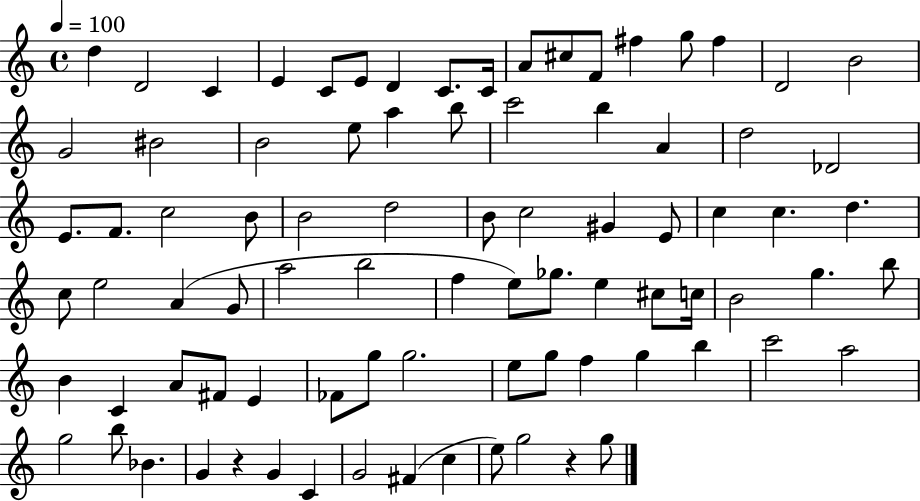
{
  \clef treble
  \time 4/4
  \defaultTimeSignature
  \key c \major
  \tempo 4 = 100
  d''4 d'2 c'4 | e'4 c'8 e'8 d'4 c'8. c'16 | a'8 cis''8 f'8 fis''4 g''8 fis''4 | d'2 b'2 | \break g'2 bis'2 | b'2 e''8 a''4 b''8 | c'''2 b''4 a'4 | d''2 des'2 | \break e'8. f'8. c''2 b'8 | b'2 d''2 | b'8 c''2 gis'4 e'8 | c''4 c''4. d''4. | \break c''8 e''2 a'4( g'8 | a''2 b''2 | f''4 e''8) ges''8. e''4 cis''8 c''16 | b'2 g''4. b''8 | \break b'4 c'4 a'8 fis'8 e'4 | fes'8 g''8 g''2. | e''8 g''8 f''4 g''4 b''4 | c'''2 a''2 | \break g''2 b''8 bes'4. | g'4 r4 g'4 c'4 | g'2 fis'4( c''4 | e''8) g''2 r4 g''8 | \break \bar "|."
}